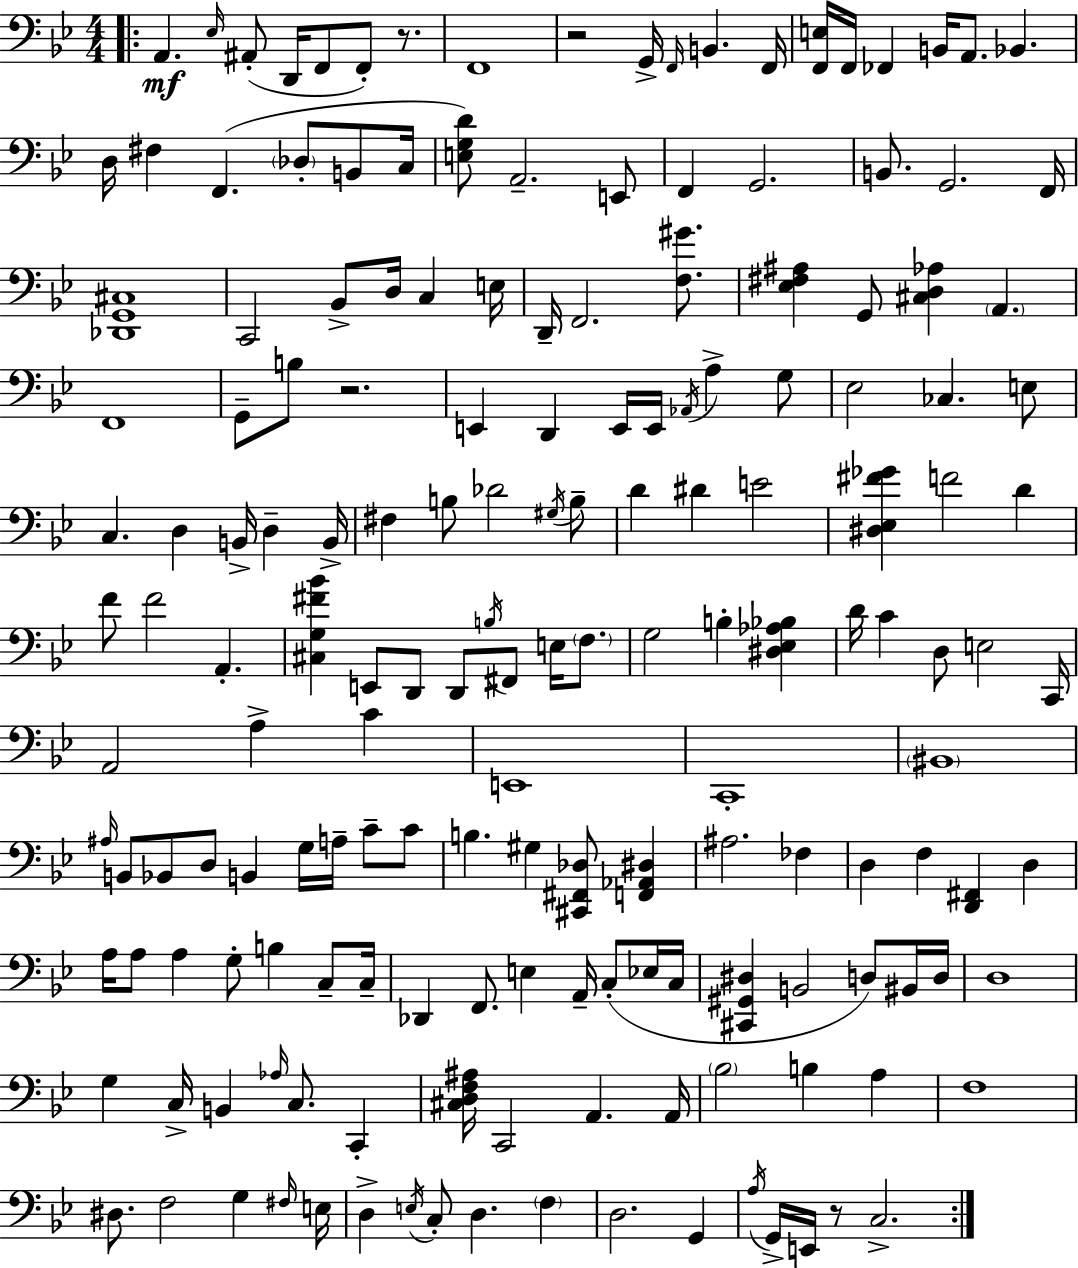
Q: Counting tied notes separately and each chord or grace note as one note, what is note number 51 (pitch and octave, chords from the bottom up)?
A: E2